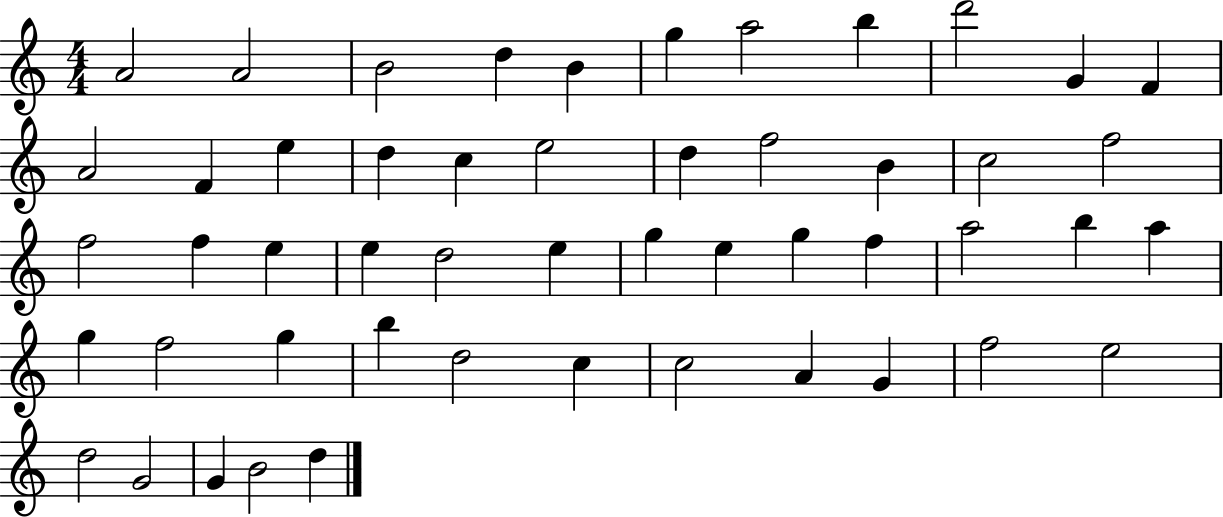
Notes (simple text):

A4/h A4/h B4/h D5/q B4/q G5/q A5/h B5/q D6/h G4/q F4/q A4/h F4/q E5/q D5/q C5/q E5/h D5/q F5/h B4/q C5/h F5/h F5/h F5/q E5/q E5/q D5/h E5/q G5/q E5/q G5/q F5/q A5/h B5/q A5/q G5/q F5/h G5/q B5/q D5/h C5/q C5/h A4/q G4/q F5/h E5/h D5/h G4/h G4/q B4/h D5/q